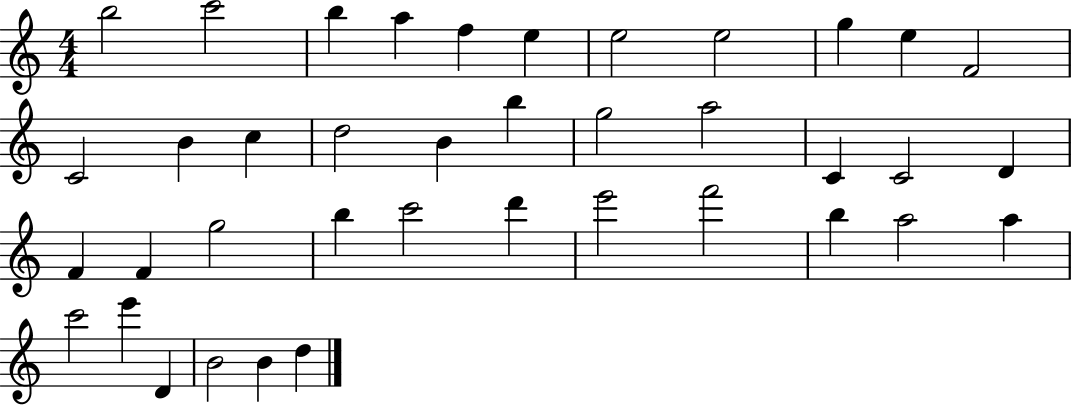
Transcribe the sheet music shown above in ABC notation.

X:1
T:
M:4/4
L:1/8
K:C
b4 c'4 | b2 a2 f2 e2 | e4 e4 | g2 e2 F4 |
C4 B2 c2 | d4 B2 b2 | g4 a4 | C2 C4 D2 |
F2 F2 g4 | b2 c'4 d'2 | e'4 f'4 | b2 a4 a2 |
c'4 e'2 D2 | B4 B2 d2 |]